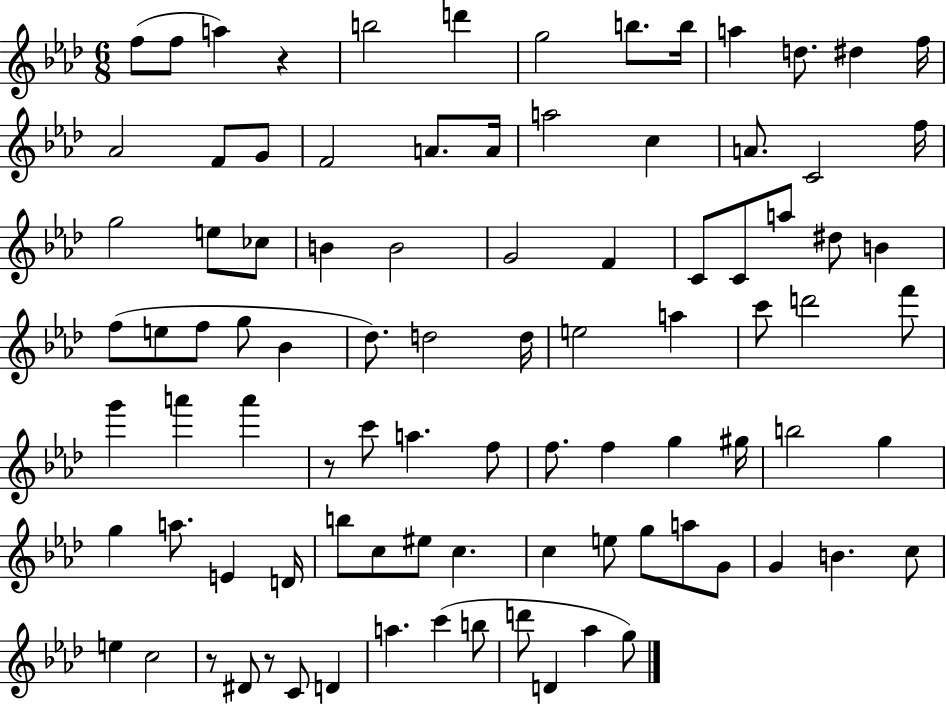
F5/e F5/e A5/q R/q B5/h D6/q G5/h B5/e. B5/s A5/q D5/e. D#5/q F5/s Ab4/h F4/e G4/e F4/h A4/e. A4/s A5/h C5/q A4/e. C4/h F5/s G5/h E5/e Cb5/e B4/q B4/h G4/h F4/q C4/e C4/e A5/e D#5/e B4/q F5/e E5/e F5/e G5/e Bb4/q Db5/e. D5/h D5/s E5/h A5/q C6/e D6/h F6/e G6/q A6/q A6/q R/e C6/e A5/q. F5/e F5/e. F5/q G5/q G#5/s B5/h G5/q G5/q A5/e. E4/q D4/s B5/e C5/e E#5/e C5/q. C5/q E5/e G5/e A5/e G4/e G4/q B4/q. C5/e E5/q C5/h R/e D#4/e R/e C4/e D4/q A5/q. C6/q B5/e D6/e D4/q Ab5/q G5/e